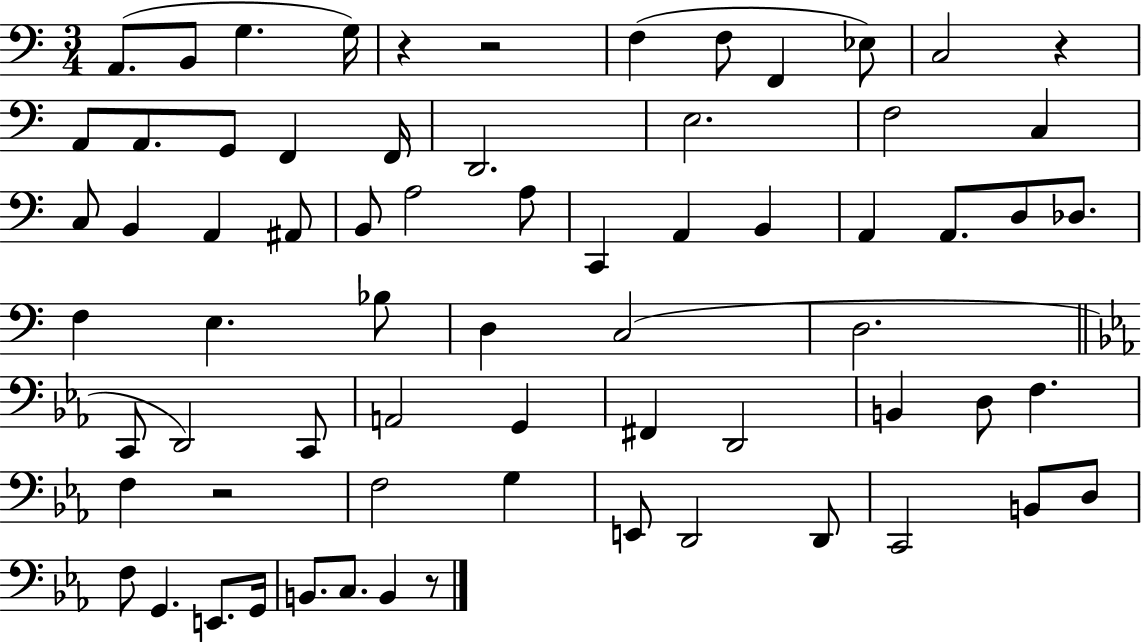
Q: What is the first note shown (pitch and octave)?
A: A2